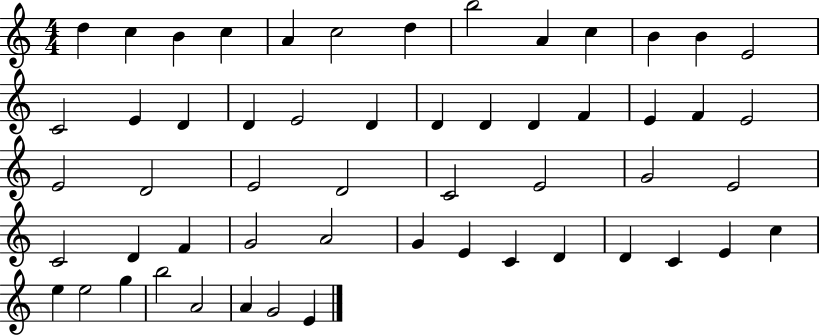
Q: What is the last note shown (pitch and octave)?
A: E4